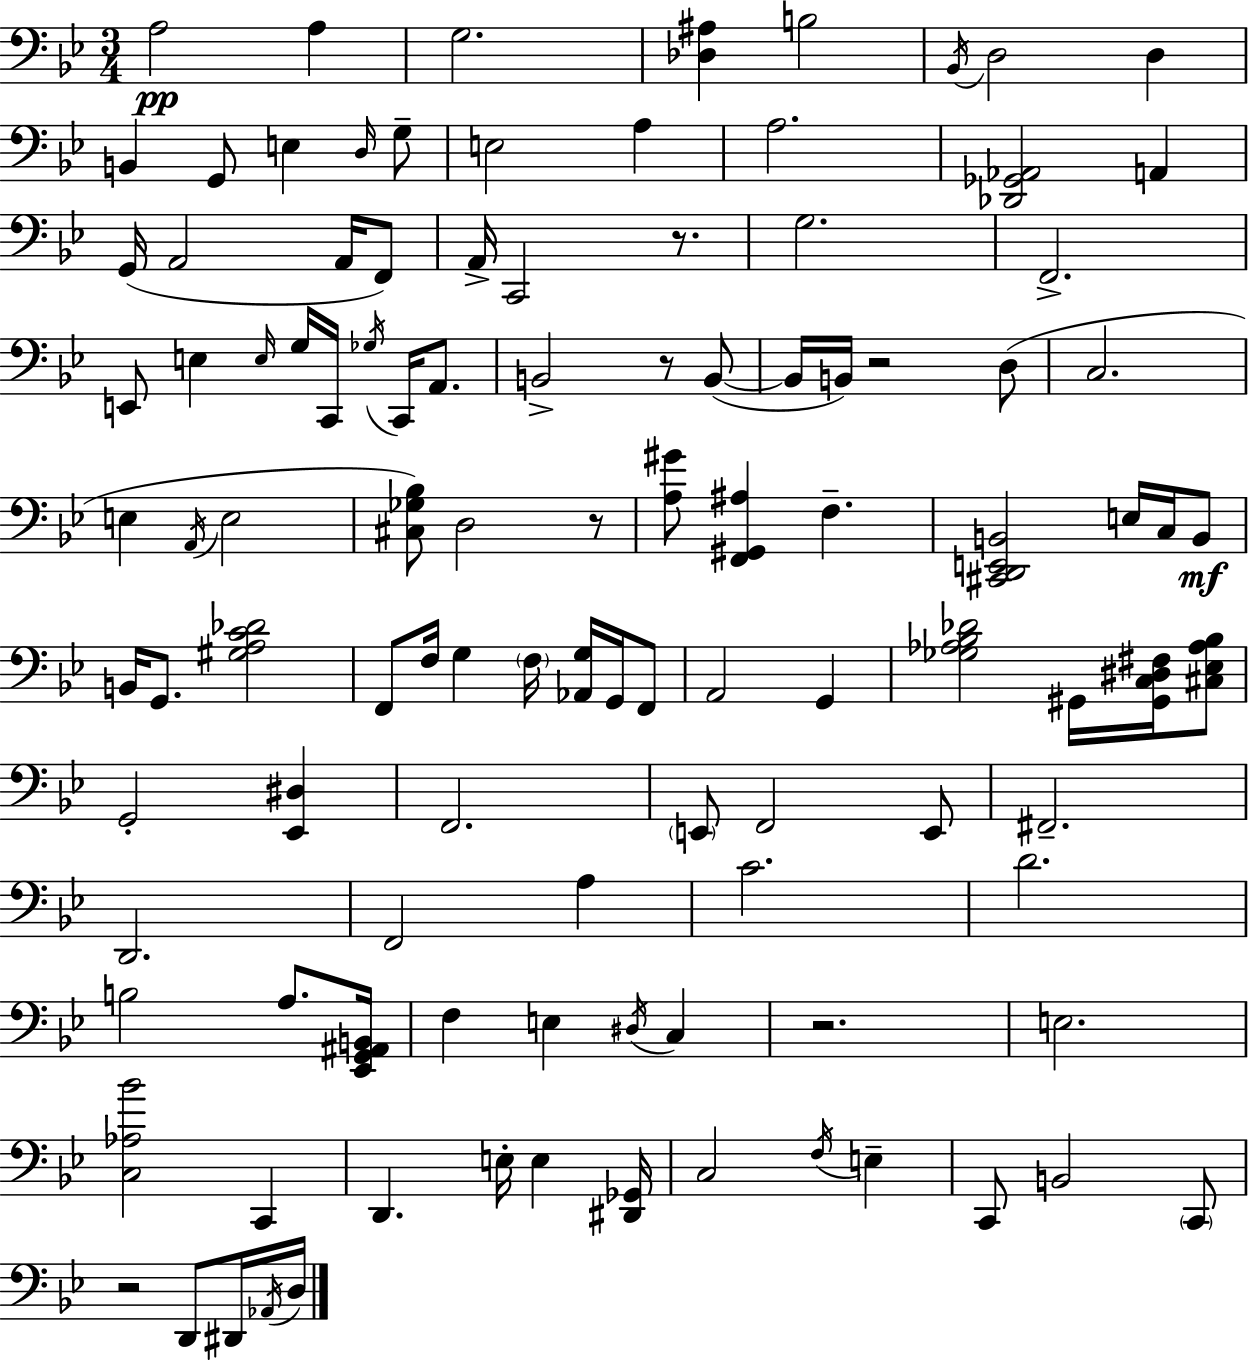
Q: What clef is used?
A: bass